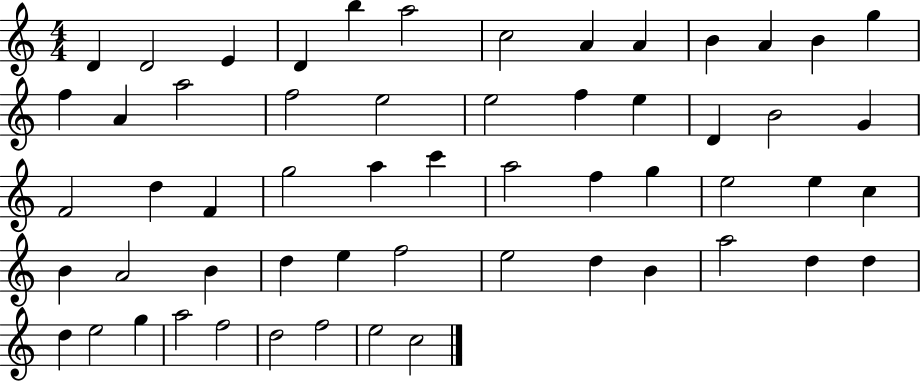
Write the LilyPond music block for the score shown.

{
  \clef treble
  \numericTimeSignature
  \time 4/4
  \key c \major
  d'4 d'2 e'4 | d'4 b''4 a''2 | c''2 a'4 a'4 | b'4 a'4 b'4 g''4 | \break f''4 a'4 a''2 | f''2 e''2 | e''2 f''4 e''4 | d'4 b'2 g'4 | \break f'2 d''4 f'4 | g''2 a''4 c'''4 | a''2 f''4 g''4 | e''2 e''4 c''4 | \break b'4 a'2 b'4 | d''4 e''4 f''2 | e''2 d''4 b'4 | a''2 d''4 d''4 | \break d''4 e''2 g''4 | a''2 f''2 | d''2 f''2 | e''2 c''2 | \break \bar "|."
}